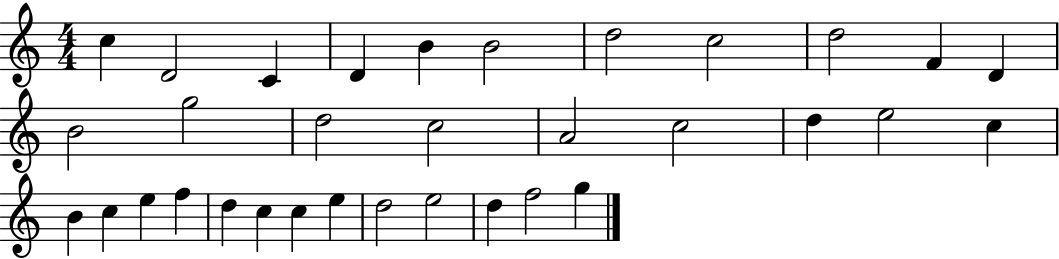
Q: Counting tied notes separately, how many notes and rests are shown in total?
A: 33